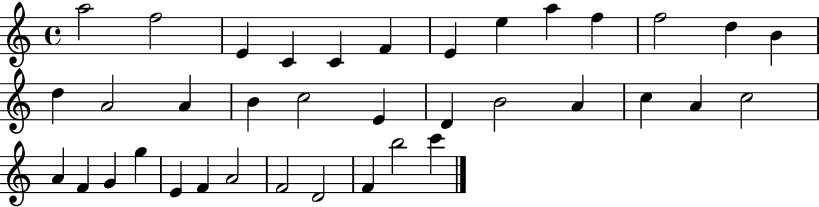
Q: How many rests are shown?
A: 0